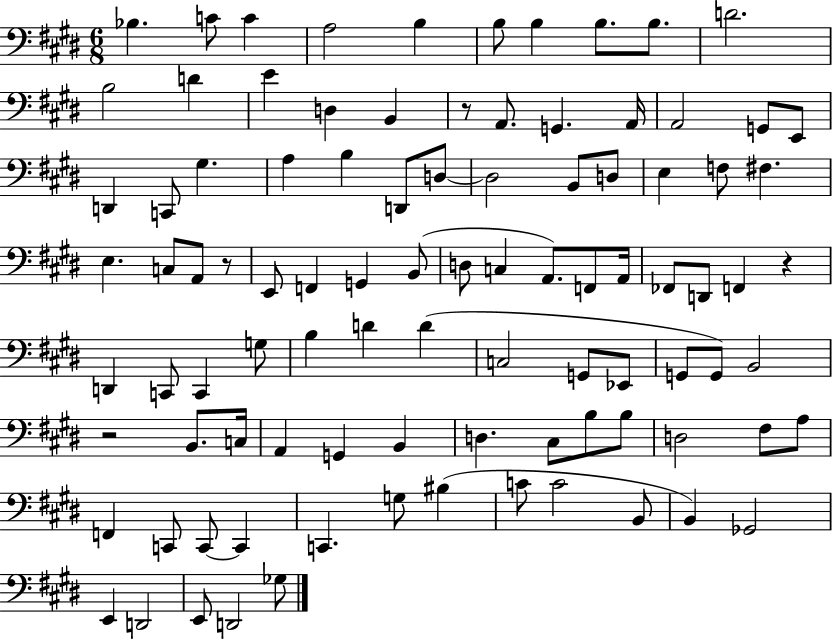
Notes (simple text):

Bb3/q. C4/e C4/q A3/h B3/q B3/e B3/q B3/e. B3/e. D4/h. B3/h D4/q E4/q D3/q B2/q R/e A2/e. G2/q. A2/s A2/h G2/e E2/e D2/q C2/e G#3/q. A3/q B3/q D2/e D3/e D3/h B2/e D3/e E3/q F3/e F#3/q. E3/q. C3/e A2/e R/e E2/e F2/q G2/q B2/e D3/e C3/q A2/e. F2/e A2/s Fb2/e D2/e F2/q R/q D2/q C2/e C2/q G3/e B3/q D4/q D4/q C3/h G2/e Eb2/e G2/e G2/e B2/h R/h B2/e. C3/s A2/q G2/q B2/q D3/q. C#3/e B3/e B3/e D3/h F#3/e A3/e F2/q C2/e C2/e C2/q C2/q. G3/e B#3/q C4/e C4/h B2/e B2/q Gb2/h E2/q D2/h E2/e D2/h Gb3/e